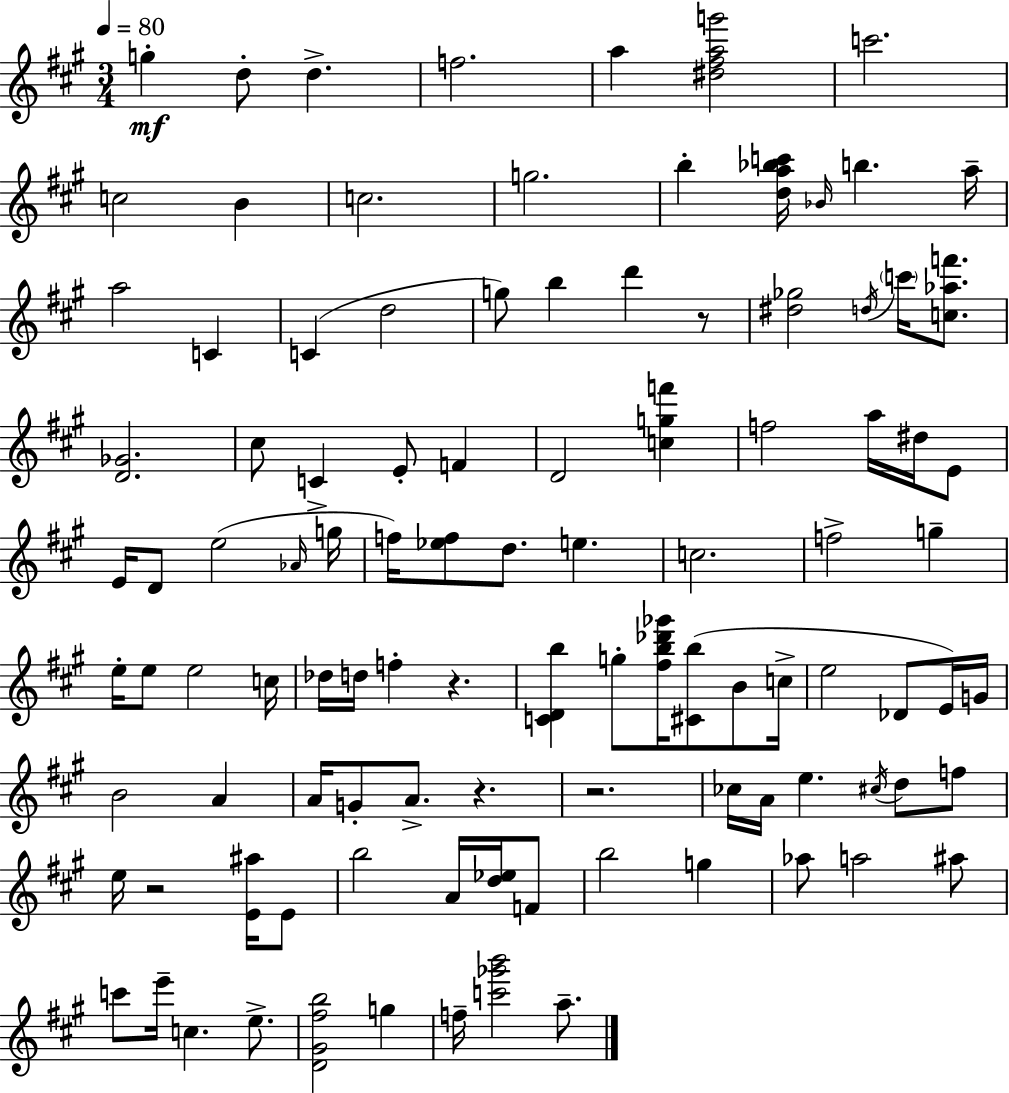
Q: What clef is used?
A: treble